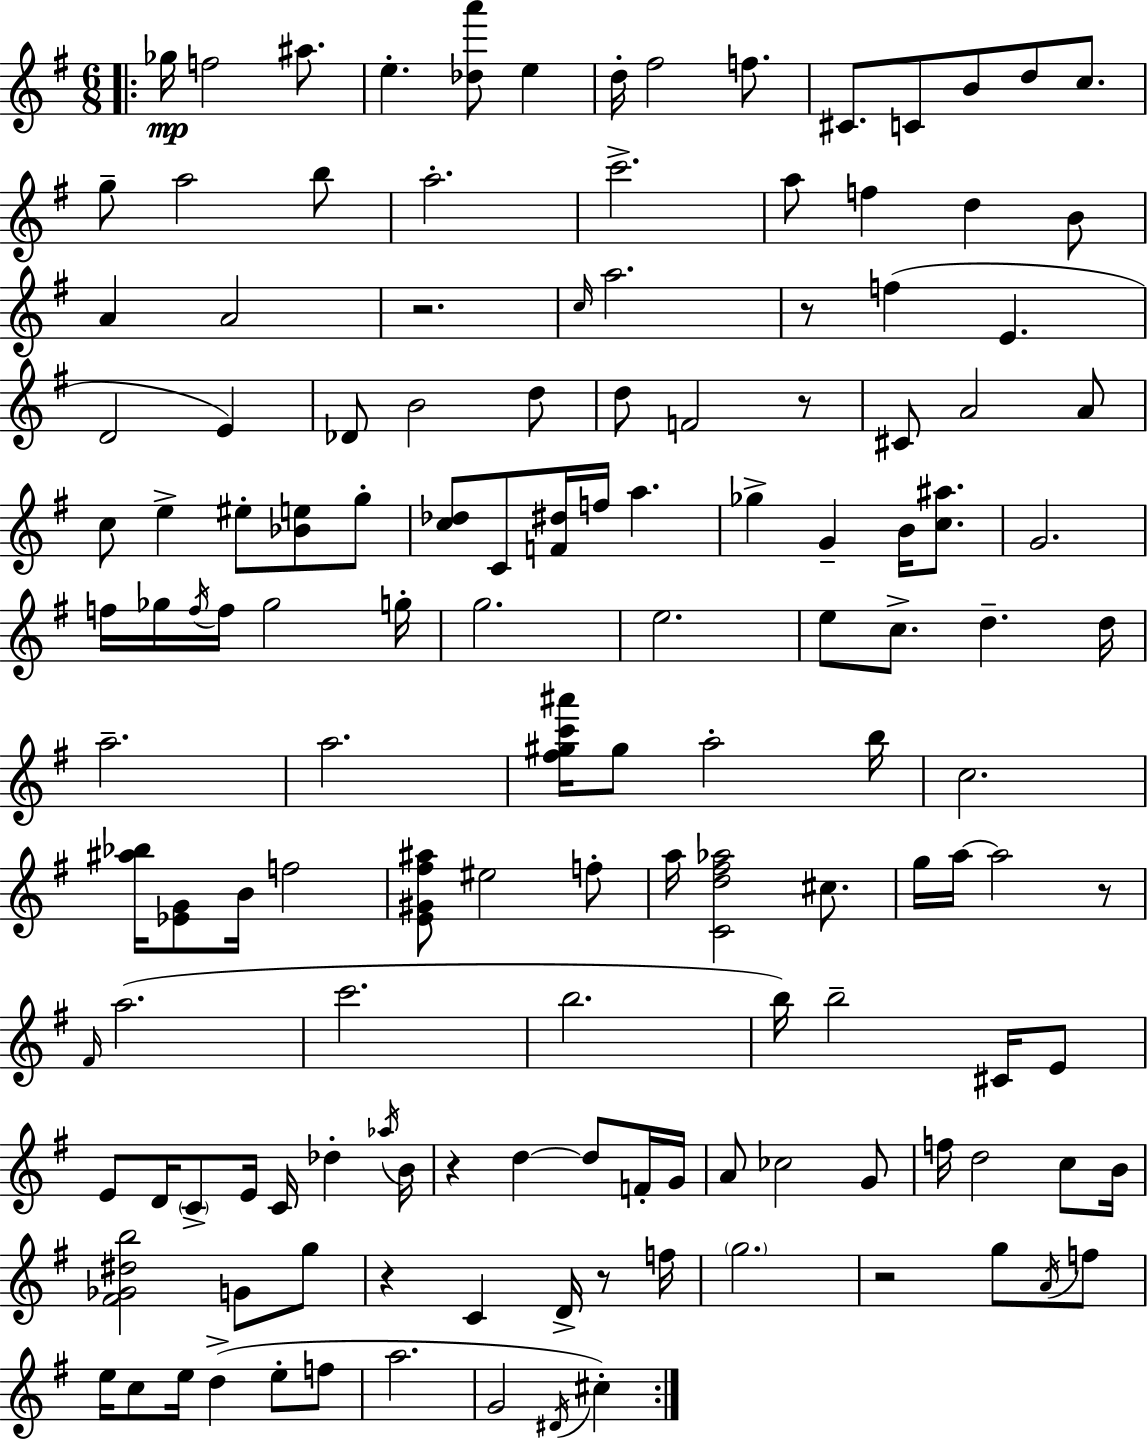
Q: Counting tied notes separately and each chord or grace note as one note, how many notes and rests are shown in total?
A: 141